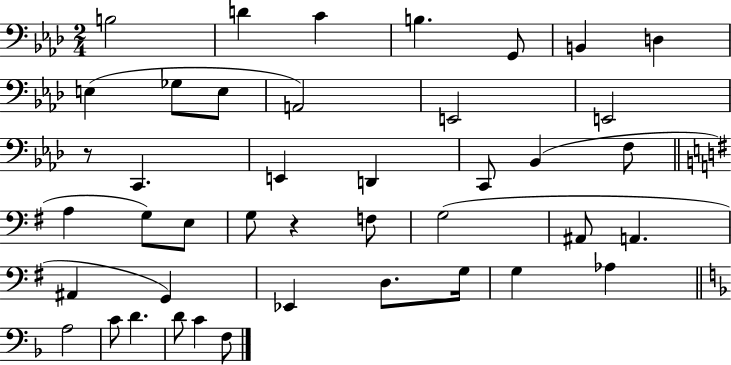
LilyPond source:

{
  \clef bass
  \numericTimeSignature
  \time 2/4
  \key aes \major
  b2 | d'4 c'4 | b4. g,8 | b,4 d4 | \break e4( ges8 e8 | a,2) | e,2 | e,2 | \break r8 c,4. | e,4 d,4 | c,8 bes,4( f8 | \bar "||" \break \key e \minor a4 g8) e8 | g8 r4 f8 | g2( | ais,8 a,4. | \break ais,4 g,4) | ees,4 d8. g16 | g4 aes4 | \bar "||" \break \key f \major a2 | c'8 d'4. | d'8 c'4 f8 | \bar "|."
}